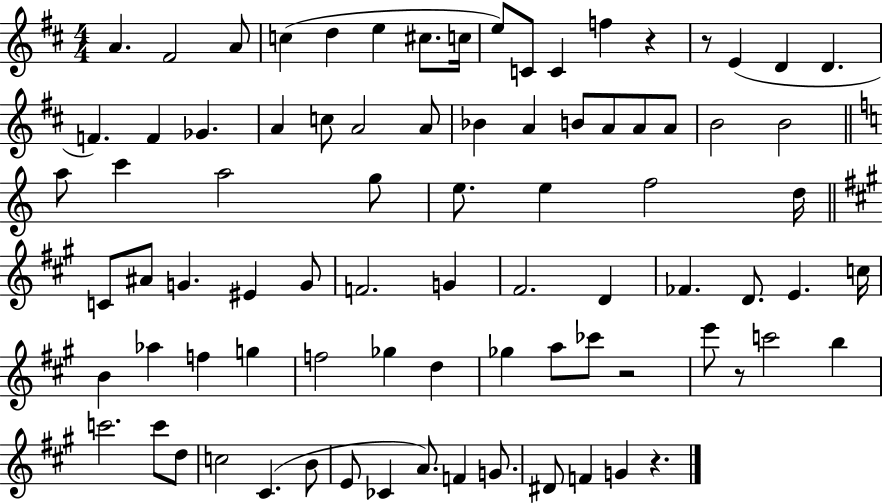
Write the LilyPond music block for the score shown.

{
  \clef treble
  \numericTimeSignature
  \time 4/4
  \key d \major
  a'4. fis'2 a'8 | c''4( d''4 e''4 cis''8. c''16 | e''8) c'8 c'4 f''4 r4 | r8 e'4( d'4 d'4. | \break f'4.) f'4 ges'4. | a'4 c''8 a'2 a'8 | bes'4 a'4 b'8 a'8 a'8 a'8 | b'2 b'2 | \break \bar "||" \break \key c \major a''8 c'''4 a''2 g''8 | e''8. e''4 f''2 d''16 | \bar "||" \break \key a \major c'8 ais'8 g'4. eis'4 g'8 | f'2. g'4 | fis'2. d'4 | fes'4. d'8. e'4. c''16 | \break b'4 aes''4 f''4 g''4 | f''2 ges''4 d''4 | ges''4 a''8 ces'''8 r2 | e'''8 r8 c'''2 b''4 | \break c'''2. c'''8 d''8 | c''2 cis'4.( b'8 | e'8 ces'4 a'8.) f'4 g'8. | dis'8 f'4 g'4 r4. | \break \bar "|."
}